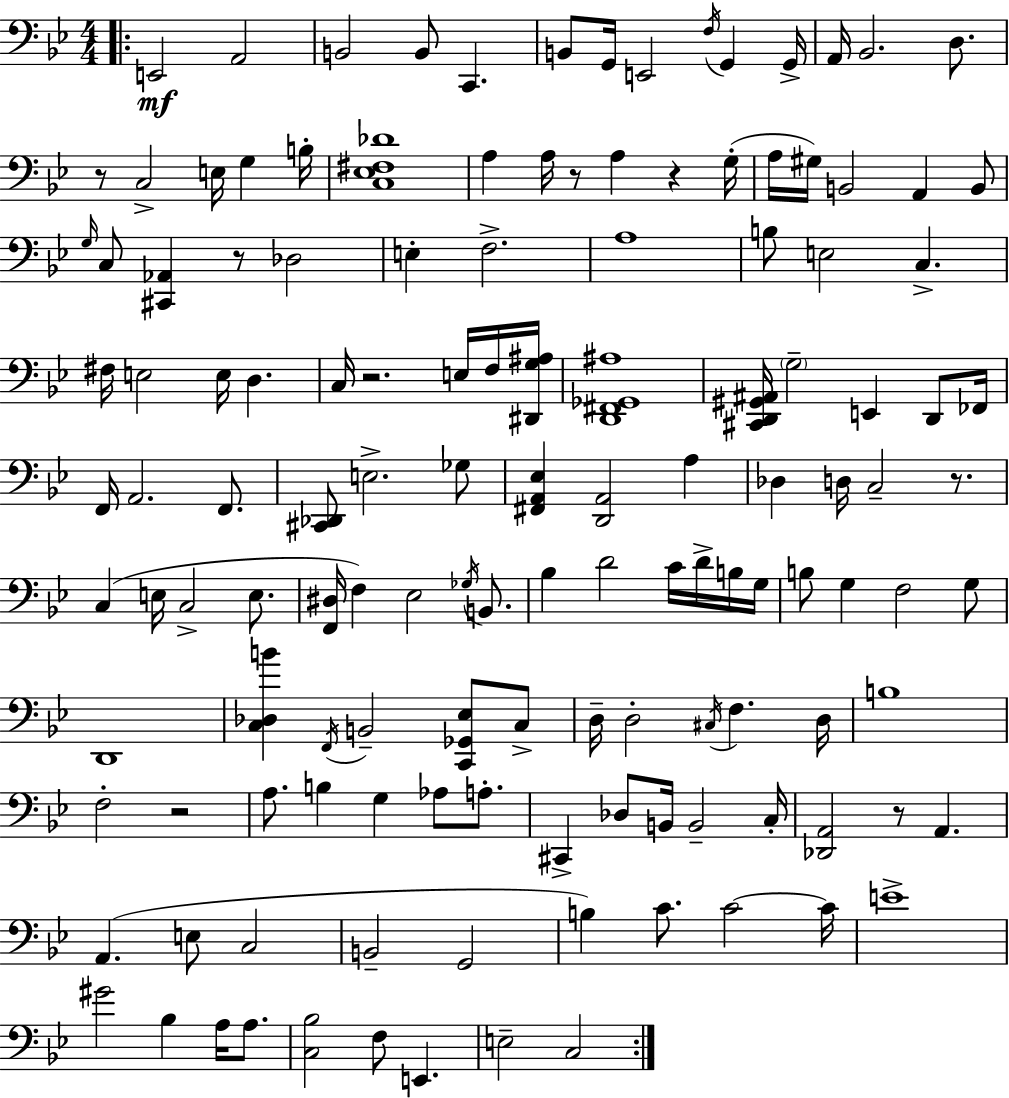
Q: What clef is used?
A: bass